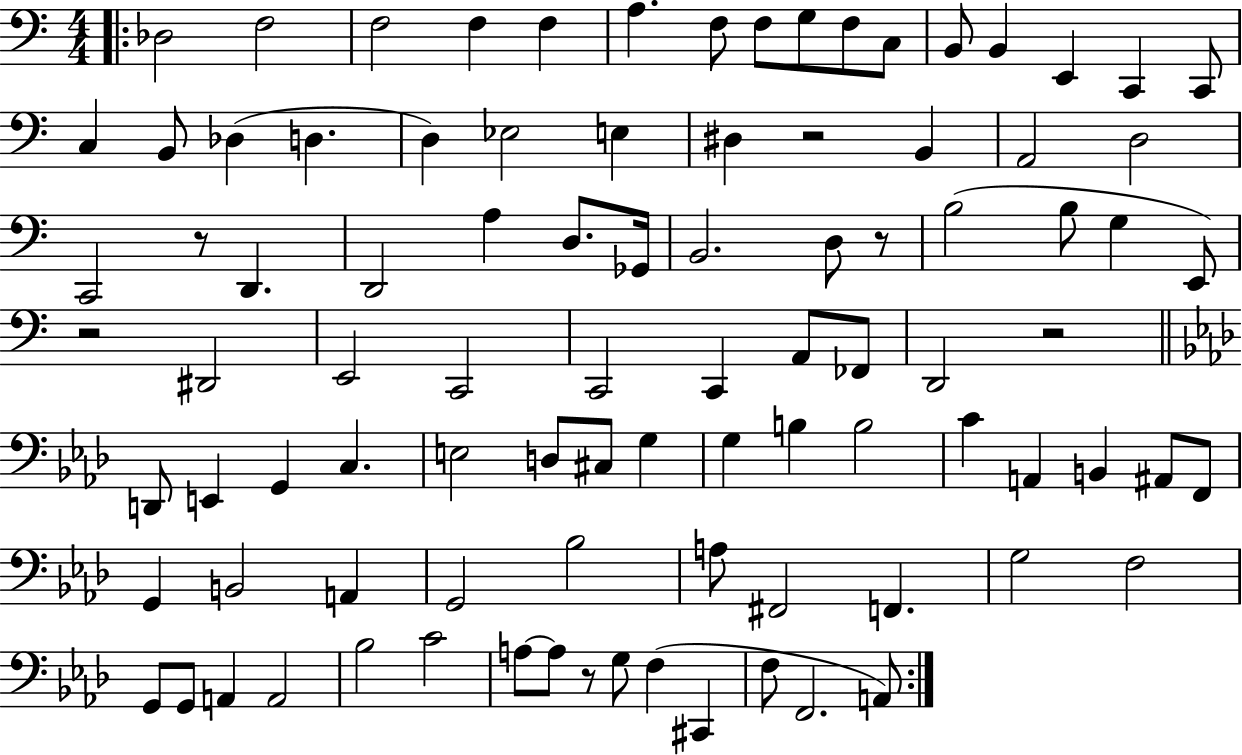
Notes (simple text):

Db3/h F3/h F3/h F3/q F3/q A3/q. F3/e F3/e G3/e F3/e C3/e B2/e B2/q E2/q C2/q C2/e C3/q B2/e Db3/q D3/q. D3/q Eb3/h E3/q D#3/q R/h B2/q A2/h D3/h C2/h R/e D2/q. D2/h A3/q D3/e. Gb2/s B2/h. D3/e R/e B3/h B3/e G3/q E2/e R/h D#2/h E2/h C2/h C2/h C2/q A2/e Fb2/e D2/h R/h D2/e E2/q G2/q C3/q. E3/h D3/e C#3/e G3/q G3/q B3/q B3/h C4/q A2/q B2/q A#2/e F2/e G2/q B2/h A2/q G2/h Bb3/h A3/e F#2/h F2/q. G3/h F3/h G2/e G2/e A2/q A2/h Bb3/h C4/h A3/e A3/e R/e G3/e F3/q C#2/q F3/e F2/h. A2/e